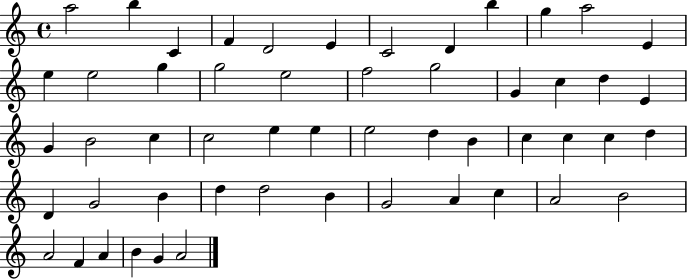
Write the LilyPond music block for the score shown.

{
  \clef treble
  \time 4/4
  \defaultTimeSignature
  \key c \major
  a''2 b''4 c'4 | f'4 d'2 e'4 | c'2 d'4 b''4 | g''4 a''2 e'4 | \break e''4 e''2 g''4 | g''2 e''2 | f''2 g''2 | g'4 c''4 d''4 e'4 | \break g'4 b'2 c''4 | c''2 e''4 e''4 | e''2 d''4 b'4 | c''4 c''4 c''4 d''4 | \break d'4 g'2 b'4 | d''4 d''2 b'4 | g'2 a'4 c''4 | a'2 b'2 | \break a'2 f'4 a'4 | b'4 g'4 a'2 | \bar "|."
}